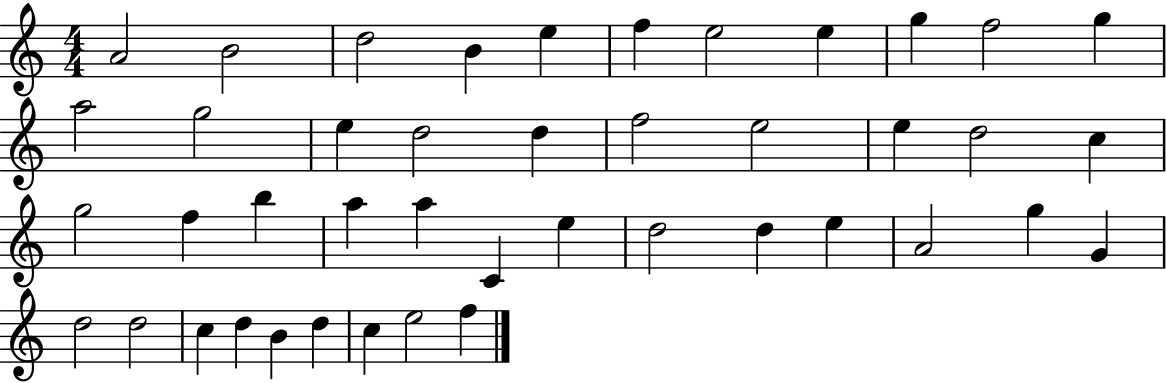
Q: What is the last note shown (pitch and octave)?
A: F5